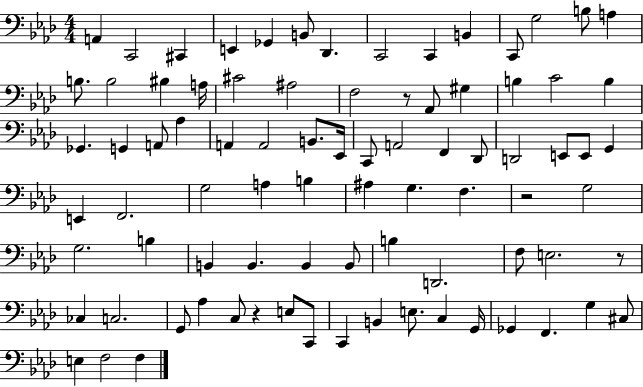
X:1
T:
M:4/4
L:1/8
K:Ab clef=bass
=A,,2 C,,4 ^C,,2 | =E,,2 _G,,2 =B,, D,,3 | C,,4 C,,2 =B,,2 | C,, G,4 =B, =A,2 |
=B,3/2 =B,4 ^B,2 =A,/2 | ^C4 ^A,4 | F,4 z A,, ^G,2 | =B,2 C4 =B,2 |
_G,,3 =G,,2 =A,, _A,2 | =A,,2 =A,,4 =B,,3/2 E,,/2 | C,, =A,,4 F,,2 D,, | =D,,4 =E,, =E,, G,,2 |
=E,,2 F,,6 | G,4 =A,2 =B,2 | ^A,2 G,3 F,3 | z4 G,4 |
G,6 =B,2 | =B,,2 =B,,3 =B,,2 =B,, | =B,2 =D,,6 | F, =E,6 z |
_C,2 =C,6 | G,, A,2 C, z2 =E, C,, | C,,2 =B,,2 =E,3/2 C,2 G,,/2 | _G,,2 F,,3 =G,2 ^C, |
=E,2 F,4 F,2 |]